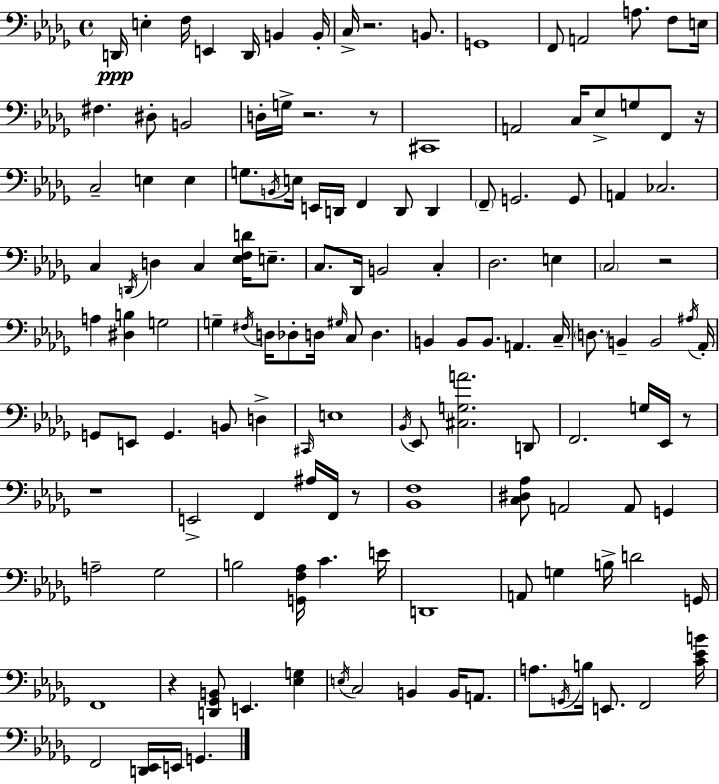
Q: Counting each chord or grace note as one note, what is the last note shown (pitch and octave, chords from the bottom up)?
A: G2